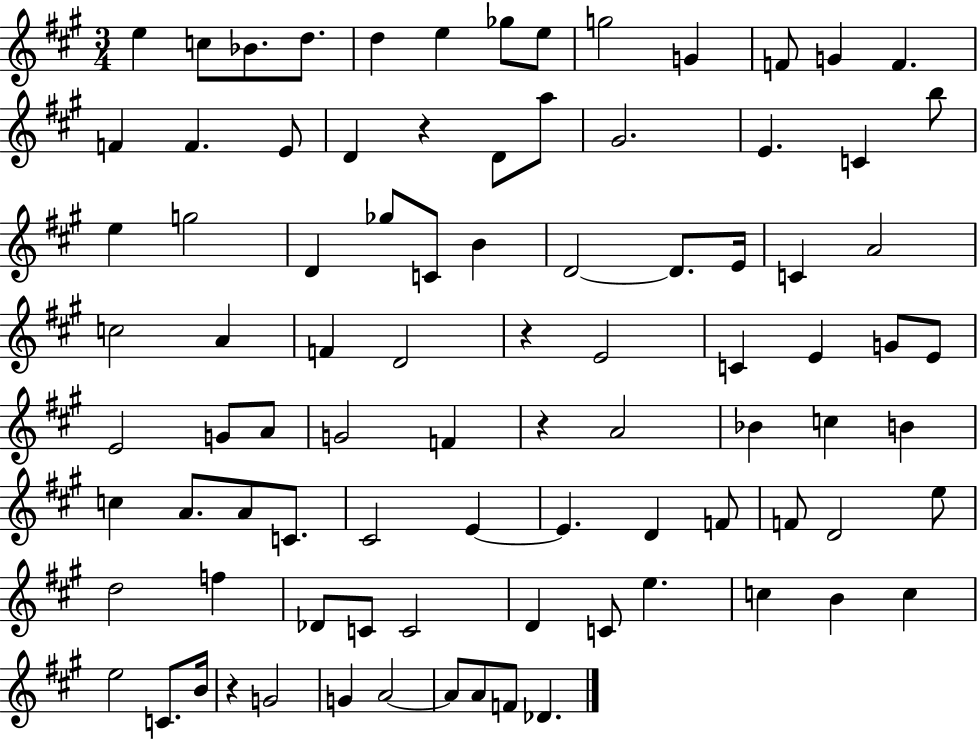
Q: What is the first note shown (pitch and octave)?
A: E5